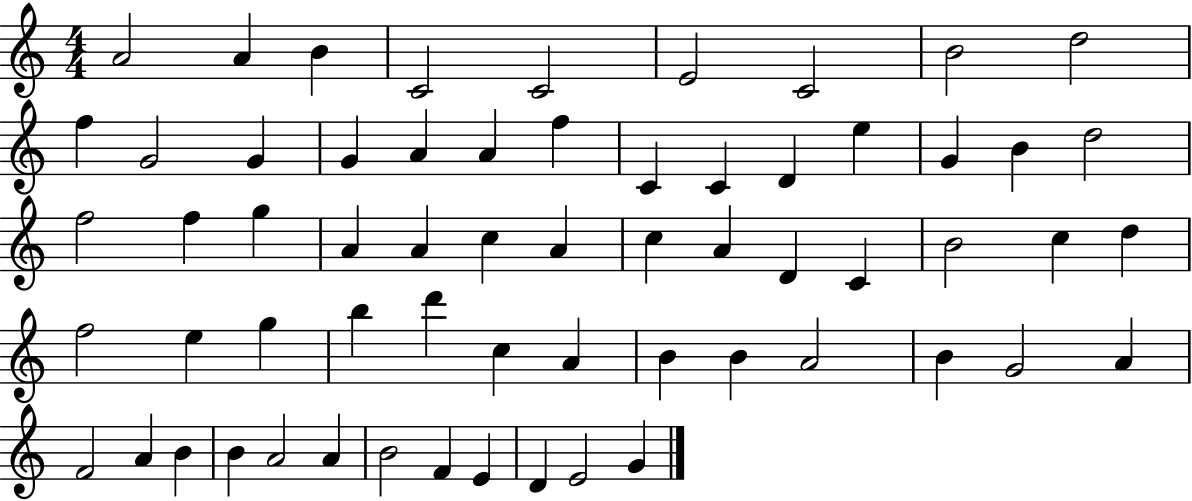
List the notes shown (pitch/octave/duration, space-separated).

A4/h A4/q B4/q C4/h C4/h E4/h C4/h B4/h D5/h F5/q G4/h G4/q G4/q A4/q A4/q F5/q C4/q C4/q D4/q E5/q G4/q B4/q D5/h F5/h F5/q G5/q A4/q A4/q C5/q A4/q C5/q A4/q D4/q C4/q B4/h C5/q D5/q F5/h E5/q G5/q B5/q D6/q C5/q A4/q B4/q B4/q A4/h B4/q G4/h A4/q F4/h A4/q B4/q B4/q A4/h A4/q B4/h F4/q E4/q D4/q E4/h G4/q